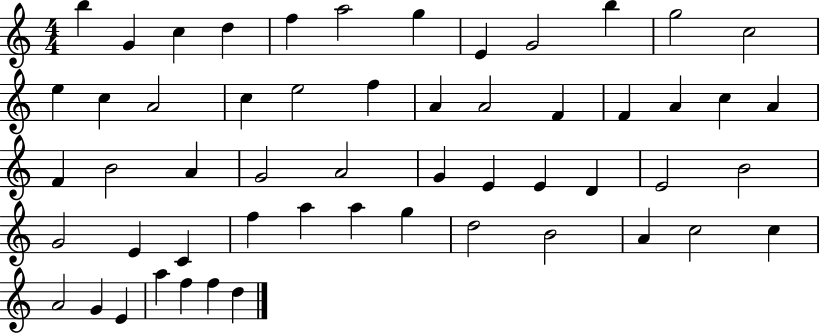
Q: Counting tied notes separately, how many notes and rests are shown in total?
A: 55